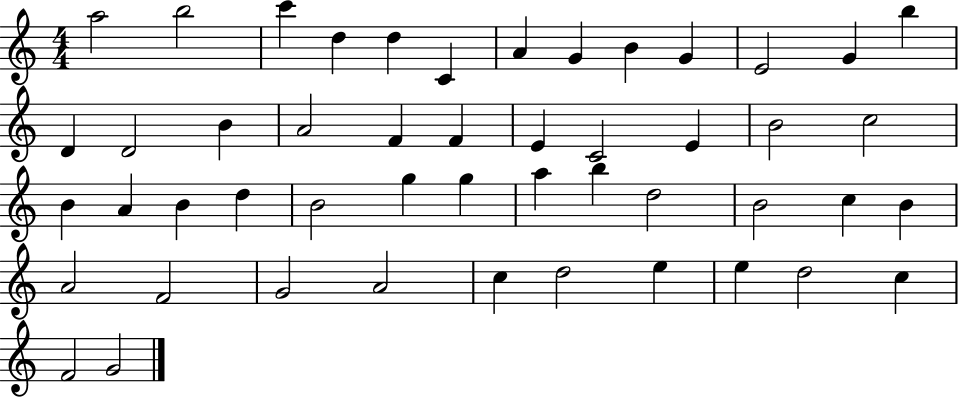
A5/h B5/h C6/q D5/q D5/q C4/q A4/q G4/q B4/q G4/q E4/h G4/q B5/q D4/q D4/h B4/q A4/h F4/q F4/q E4/q C4/h E4/q B4/h C5/h B4/q A4/q B4/q D5/q B4/h G5/q G5/q A5/q B5/q D5/h B4/h C5/q B4/q A4/h F4/h G4/h A4/h C5/q D5/h E5/q E5/q D5/h C5/q F4/h G4/h